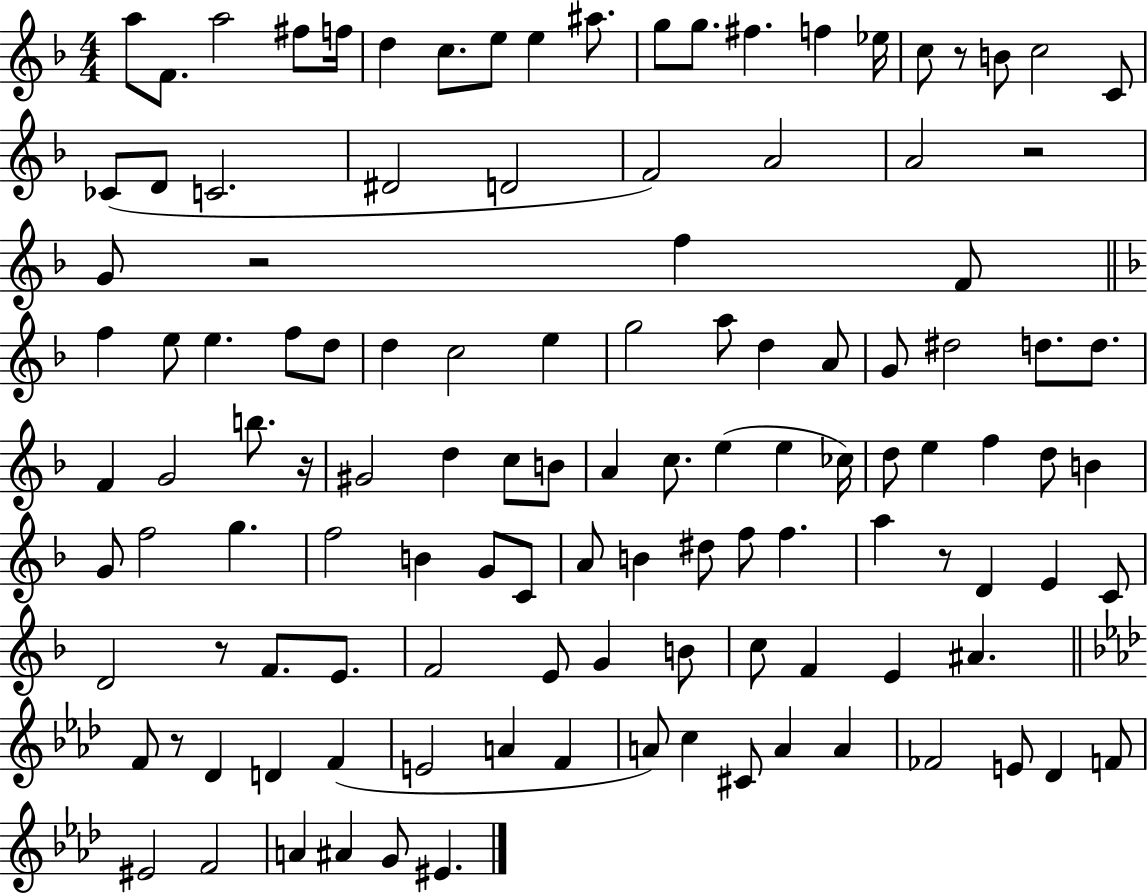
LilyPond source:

{
  \clef treble
  \numericTimeSignature
  \time 4/4
  \key f \major
  a''8 f'8. a''2 fis''8 f''16 | d''4 c''8. e''8 e''4 ais''8. | g''8 g''8. fis''4. f''4 ees''16 | c''8 r8 b'8 c''2 c'8 | \break ces'8( d'8 c'2. | dis'2 d'2 | f'2) a'2 | a'2 r2 | \break g'8 r2 f''4 f'8 | \bar "||" \break \key f \major f''4 e''8 e''4. f''8 d''8 | d''4 c''2 e''4 | g''2 a''8 d''4 a'8 | g'8 dis''2 d''8. d''8. | \break f'4 g'2 b''8. r16 | gis'2 d''4 c''8 b'8 | a'4 c''8. e''4( e''4 ces''16) | d''8 e''4 f''4 d''8 b'4 | \break g'8 f''2 g''4. | f''2 b'4 g'8 c'8 | a'8 b'4 dis''8 f''8 f''4. | a''4 r8 d'4 e'4 c'8 | \break d'2 r8 f'8. e'8. | f'2 e'8 g'4 b'8 | c''8 f'4 e'4 ais'4. | \bar "||" \break \key aes \major f'8 r8 des'4 d'4 f'4( | e'2 a'4 f'4 | a'8) c''4 cis'8 a'4 a'4 | fes'2 e'8 des'4 f'8 | \break eis'2 f'2 | a'4 ais'4 g'8 eis'4. | \bar "|."
}